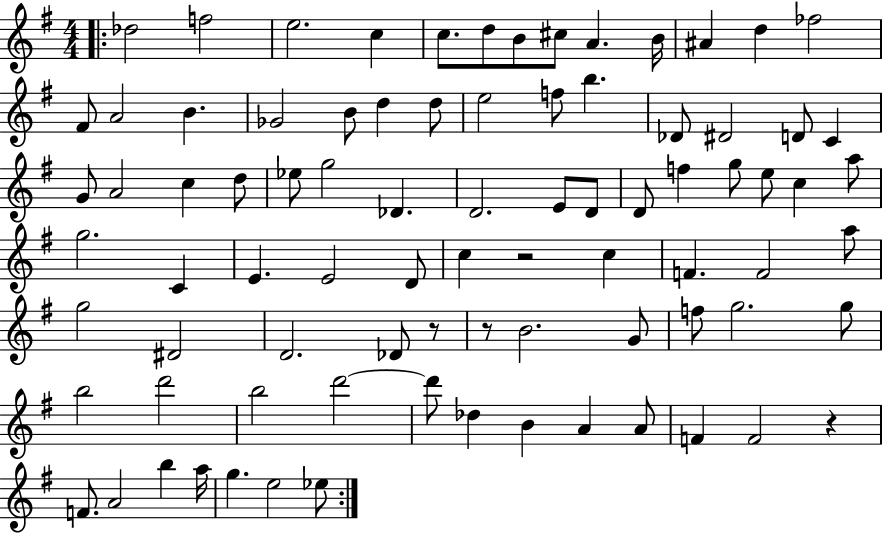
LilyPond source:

{
  \clef treble
  \numericTimeSignature
  \time 4/4
  \key g \major
  \repeat volta 2 { \bar ".|:" des''2 f''2 | e''2. c''4 | c''8. d''8 b'8 cis''8 a'4. b'16 | ais'4 d''4 fes''2 | \break fis'8 a'2 b'4. | ges'2 b'8 d''4 d''8 | e''2 f''8 b''4. | des'8 dis'2 d'8 c'4 | \break g'8 a'2 c''4 d''8 | ees''8 g''2 des'4. | d'2. e'8 d'8 | d'8 f''4 g''8 e''8 c''4 a''8 | \break g''2. c'4 | e'4. e'2 d'8 | c''4 r2 c''4 | f'4. f'2 a''8 | \break g''2 dis'2 | d'2. des'8 r8 | r8 b'2. g'8 | f''8 g''2. g''8 | \break b''2 d'''2 | b''2 d'''2~ | d'''8 des''4 b'4 a'4 a'8 | f'4 f'2 r4 | \break f'8. a'2 b''4 a''16 | g''4. e''2 ees''8 | }
}